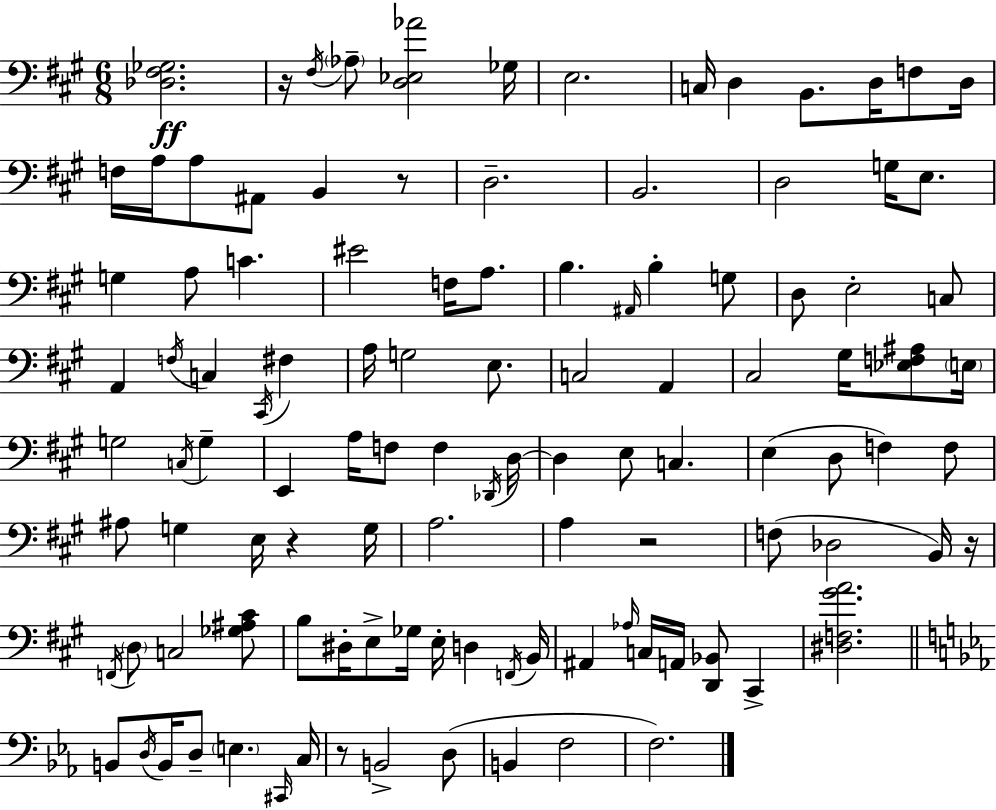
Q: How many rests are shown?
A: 6